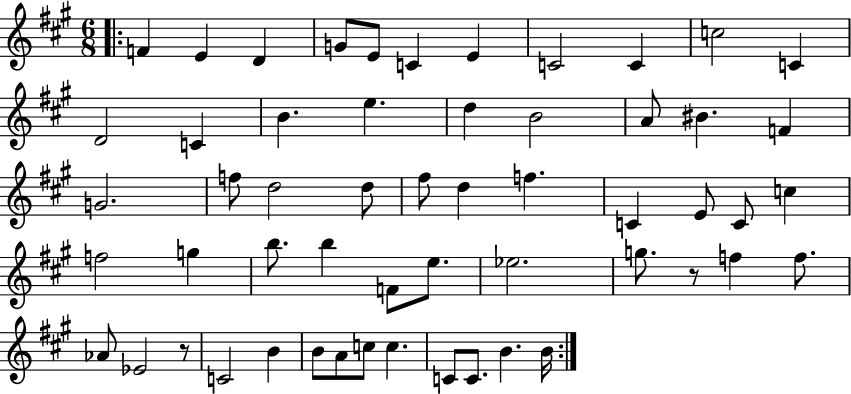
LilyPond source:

{
  \clef treble
  \numericTimeSignature
  \time 6/8
  \key a \major
  \repeat volta 2 { \bar ".|:" f'4 e'4 d'4 | g'8 e'8 c'4 e'4 | c'2 c'4 | c''2 c'4 | \break d'2 c'4 | b'4. e''4. | d''4 b'2 | a'8 bis'4. f'4 | \break g'2. | f''8 d''2 d''8 | fis''8 d''4 f''4. | c'4 e'8 c'8 c''4 | \break f''2 g''4 | b''8. b''4 f'8 e''8. | ees''2. | g''8. r8 f''4 f''8. | \break aes'8 ees'2 r8 | c'2 b'4 | b'8 a'8 c''8 c''4. | c'8 c'8. b'4. b'16 | \break }
}